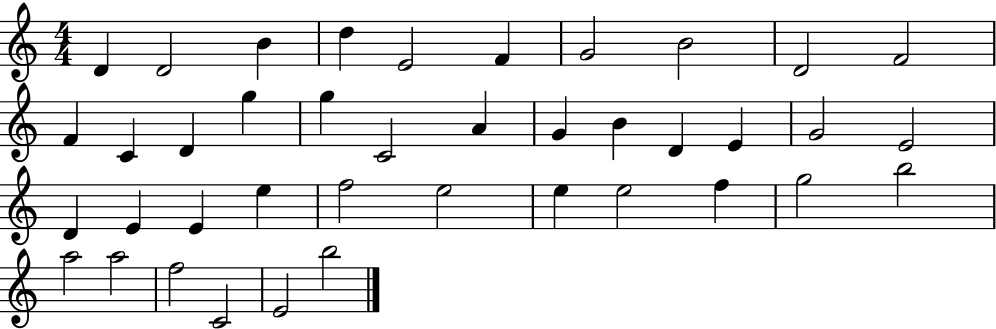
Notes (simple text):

D4/q D4/h B4/q D5/q E4/h F4/q G4/h B4/h D4/h F4/h F4/q C4/q D4/q G5/q G5/q C4/h A4/q G4/q B4/q D4/q E4/q G4/h E4/h D4/q E4/q E4/q E5/q F5/h E5/h E5/q E5/h F5/q G5/h B5/h A5/h A5/h F5/h C4/h E4/h B5/h